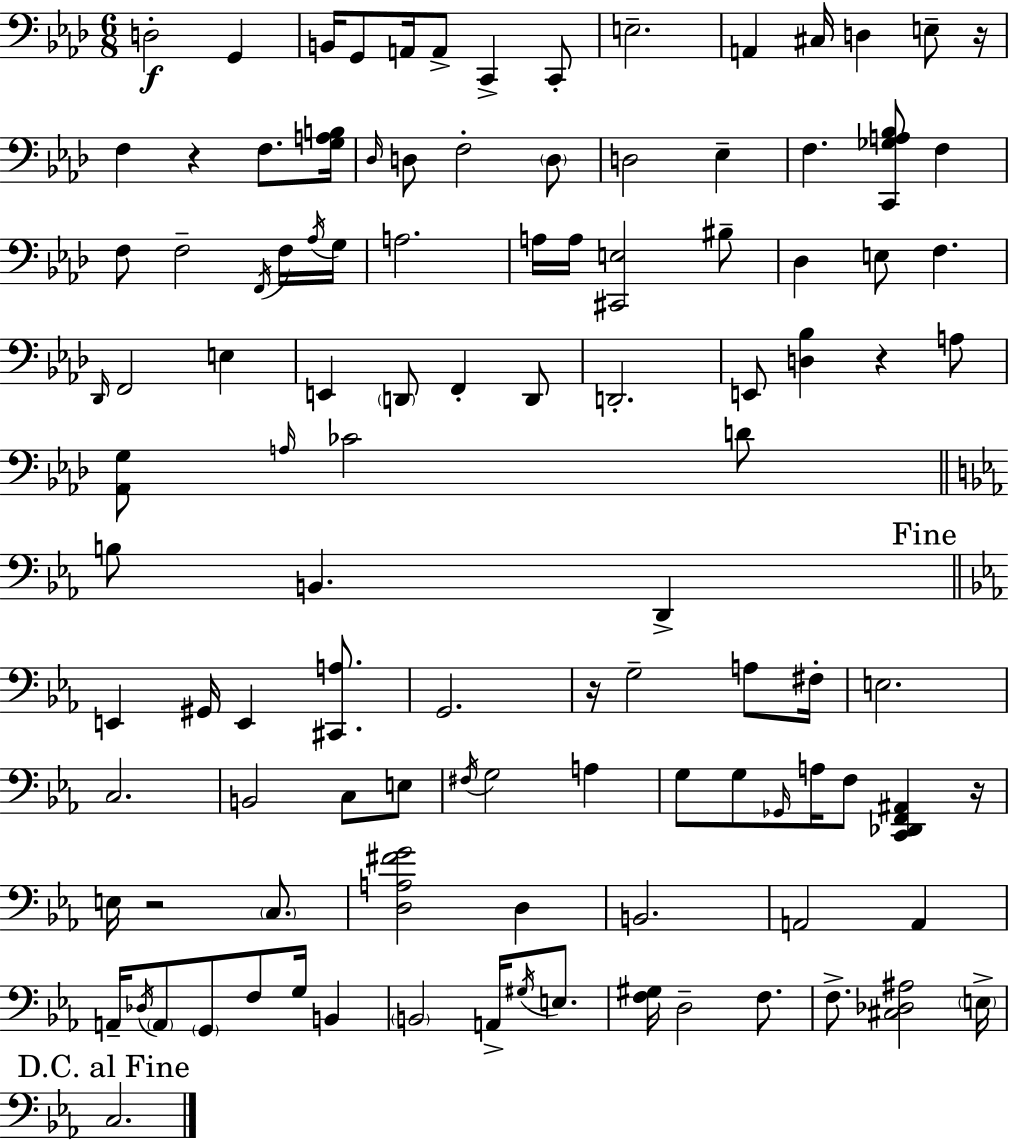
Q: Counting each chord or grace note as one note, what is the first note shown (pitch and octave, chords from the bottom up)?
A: D3